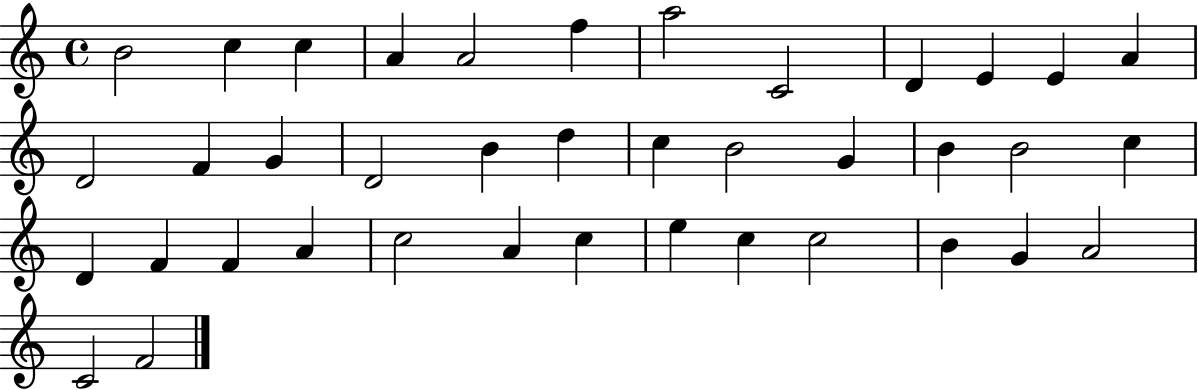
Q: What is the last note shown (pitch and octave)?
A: F4